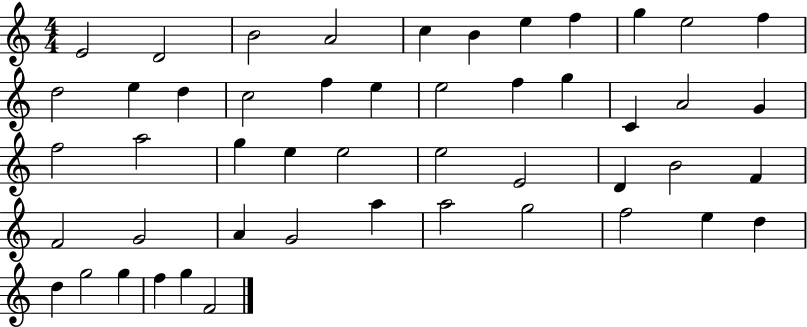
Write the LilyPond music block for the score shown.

{
  \clef treble
  \numericTimeSignature
  \time 4/4
  \key c \major
  e'2 d'2 | b'2 a'2 | c''4 b'4 e''4 f''4 | g''4 e''2 f''4 | \break d''2 e''4 d''4 | c''2 f''4 e''4 | e''2 f''4 g''4 | c'4 a'2 g'4 | \break f''2 a''2 | g''4 e''4 e''2 | e''2 e'2 | d'4 b'2 f'4 | \break f'2 g'2 | a'4 g'2 a''4 | a''2 g''2 | f''2 e''4 d''4 | \break d''4 g''2 g''4 | f''4 g''4 f'2 | \bar "|."
}